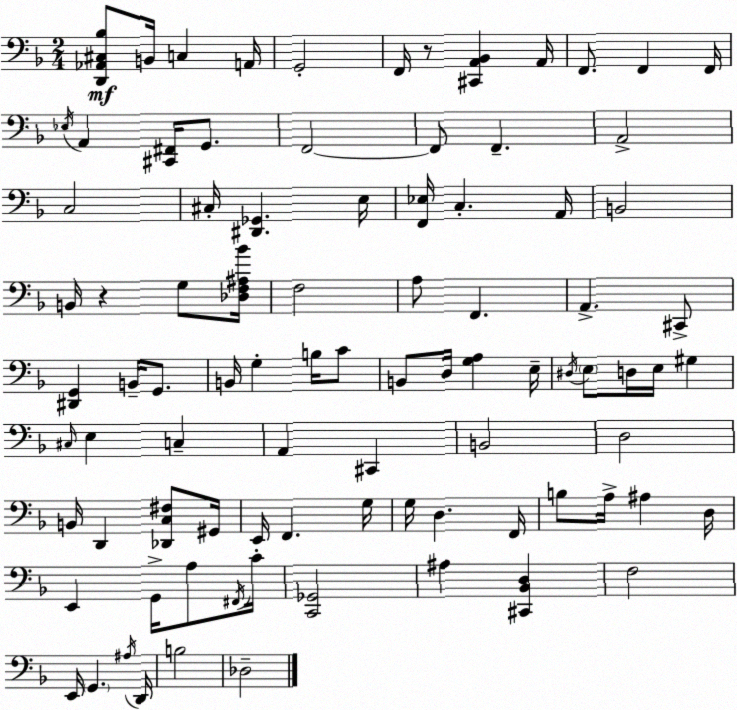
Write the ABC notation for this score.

X:1
T:
M:2/4
L:1/8
K:F clef=bass
!mf![D,,_A,,^C,B,] =B,,/2 =C,2 =A,,/2 | .G,,4 | F,,/2 z [^C,,A,,B,,]2 A,,/2 | F,,3/2 F,,2 F,,/2 |
{/_E,/2} A,,2 [^C,,^F,,]/2 G,,3/2 | F,,4- | F,, !tenuto!F,,3 | !accent!A,,4 |
C,4 | .^C,/2 [^D,,_G,,]3 E,/2 | [F,,_E,]/2 .C,3 A,,/2 | =B,,4 |
=B,,/2 z2 G, [_D,F,^A,_B]/2 | F,4 | A, F,,3 | !accent!A,,3 !accent!^C,, |
[^D,,G,,]2 !tenuto!=B,,/2 G,,3/2 | =B,,/2 .G,2 =B,/2 C | =B,, D,/2 [G,A,]2 !tenuto!E,/2 | {/^D,/2} E, =D,/2 E,/2 ^G,2 |
{^C,/2} E,2 !tenuto!=C,2 | A,,2 ^C,,2 | =B,,4 | D,4 |
=B,,/2 D,,2 [_D,,C,^F,] ^G,,/2 | E,,/2 F,,3 G,/2 | G,/2 D,3 F,,/2 | =B, !accent!A,/2 ^A,2 D,/2 |
E,,2 !accent!G,,/2 A, {/^F,,/2} .C/2 | [C,,_G,,]4 | ^A,2 [^C,,B,,D,]2 | F,4 |
E,,/2 G,,3 {/^A,/2} D,,/2 | =B,4 | !tenuto!_D,4 |]